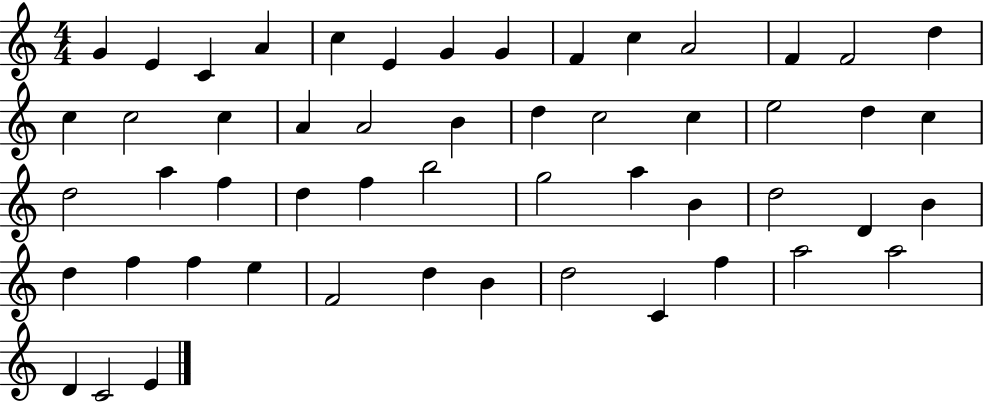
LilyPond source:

{
  \clef treble
  \numericTimeSignature
  \time 4/4
  \key c \major
  g'4 e'4 c'4 a'4 | c''4 e'4 g'4 g'4 | f'4 c''4 a'2 | f'4 f'2 d''4 | \break c''4 c''2 c''4 | a'4 a'2 b'4 | d''4 c''2 c''4 | e''2 d''4 c''4 | \break d''2 a''4 f''4 | d''4 f''4 b''2 | g''2 a''4 b'4 | d''2 d'4 b'4 | \break d''4 f''4 f''4 e''4 | f'2 d''4 b'4 | d''2 c'4 f''4 | a''2 a''2 | \break d'4 c'2 e'4 | \bar "|."
}